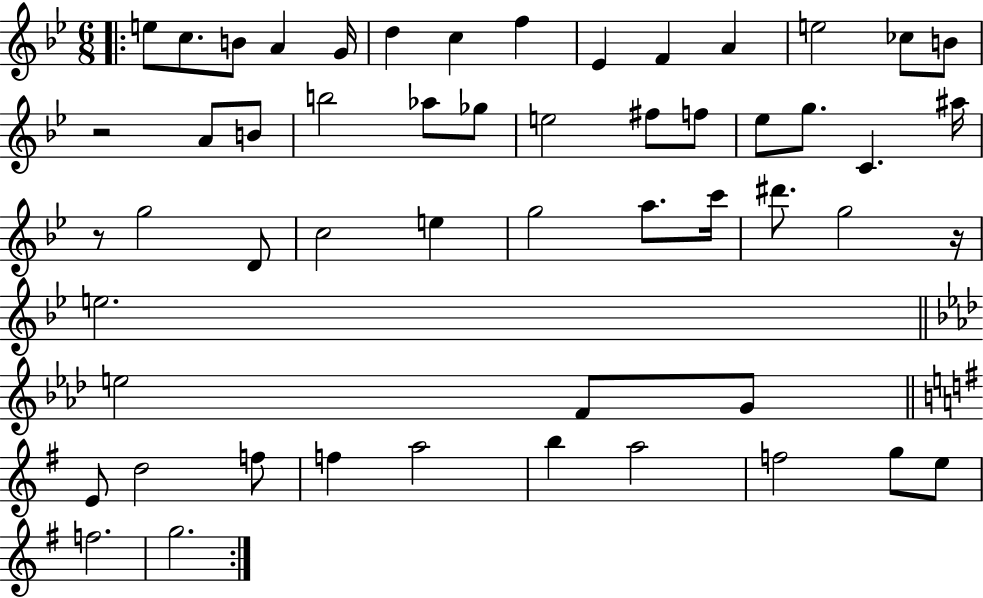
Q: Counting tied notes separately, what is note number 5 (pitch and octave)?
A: G4